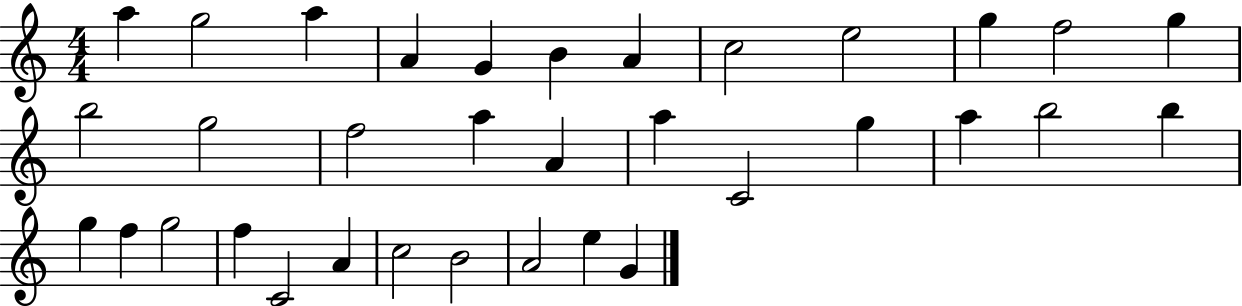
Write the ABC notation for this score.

X:1
T:
M:4/4
L:1/8
K:C
a2 g4 a2 | A2 G2 B2 A2 | c4 e4 | g2 f4 g2 |
b4 g4 | f4 a2 A2 | a2 C4 g2 | a2 b4 b2 |
g2 f2 g4 | f2 C4 A2 | c4 B4 | A4 e2 G2 |]